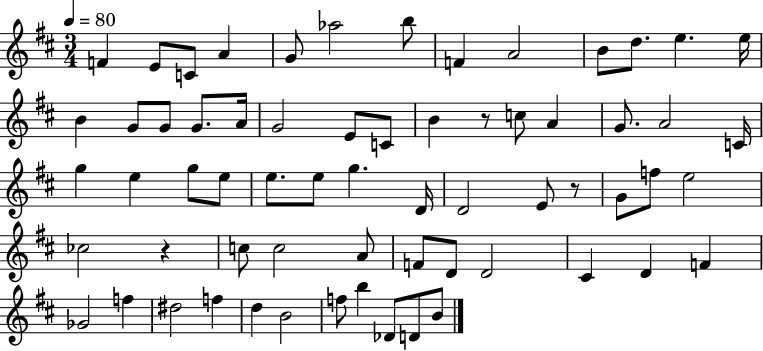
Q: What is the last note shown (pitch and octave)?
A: B4